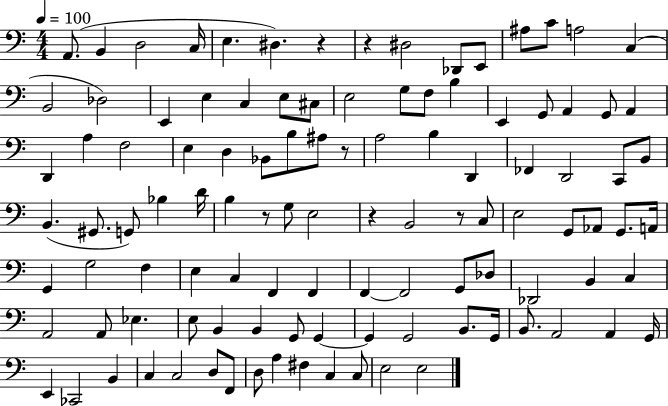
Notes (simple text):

A2/e. B2/q D3/h C3/s E3/q. D#3/q. R/q R/q D#3/h Db2/e E2/e A#3/e C4/e A3/h C3/q B2/h Db3/h E2/q E3/q C3/q E3/e C#3/e E3/h G3/e F3/e B3/q E2/q G2/e A2/q G2/e A2/q D2/q A3/q F3/h E3/q D3/q Bb2/e B3/e A#3/e R/e A3/h B3/q D2/q Fb2/q D2/h C2/e B2/e B2/q. G#2/e. G2/e Bb3/q D4/s B3/q R/e G3/e E3/h R/q B2/h R/e C3/e E3/h G2/e Ab2/e G2/e. A2/s G2/q G3/h F3/q E3/q C3/q F2/q F2/q F2/q F2/h G2/e Db3/e Db2/h B2/q C3/q A2/h A2/e Eb3/q. E3/e B2/q B2/q G2/e G2/q G2/q G2/h B2/e. G2/s B2/e. A2/h A2/q G2/s E2/q Cb2/h B2/q C3/q C3/h D3/e F2/e D3/e A3/q F#3/q C3/q C3/e E3/h E3/h